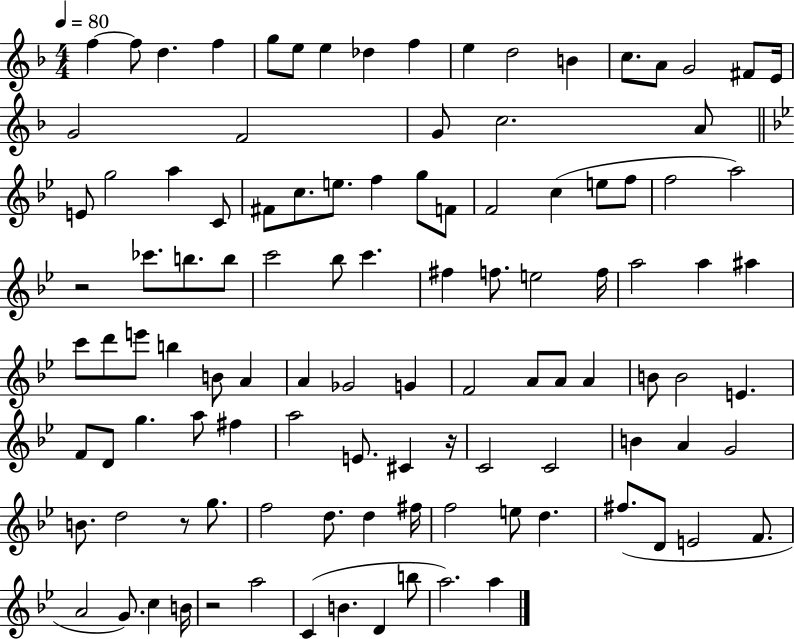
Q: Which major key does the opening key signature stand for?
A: F major